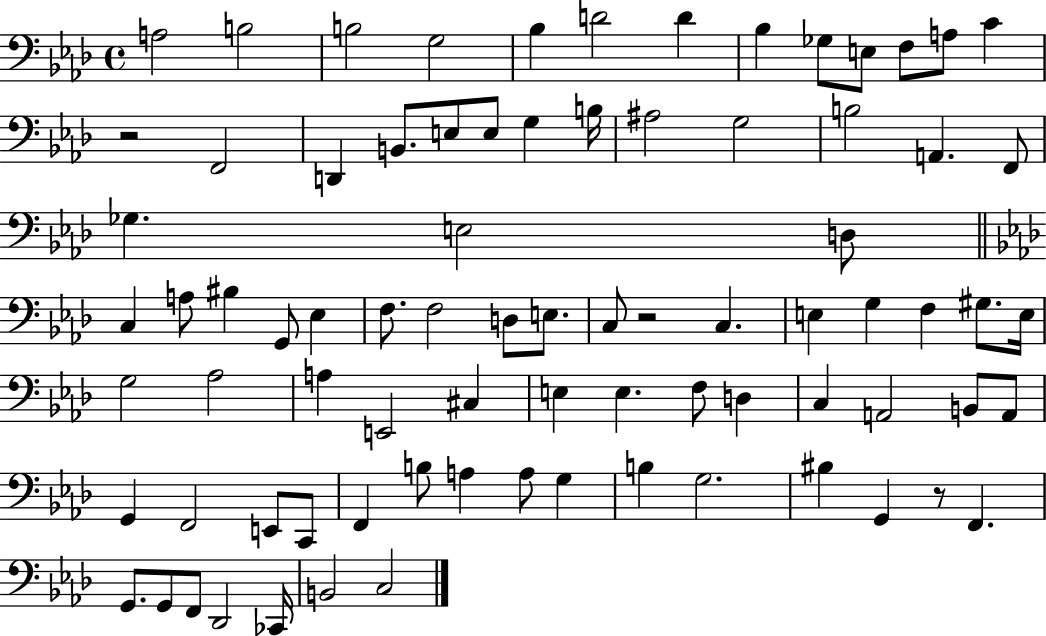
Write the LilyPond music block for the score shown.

{
  \clef bass
  \time 4/4
  \defaultTimeSignature
  \key aes \major
  a2 b2 | b2 g2 | bes4 d'2 d'4 | bes4 ges8 e8 f8 a8 c'4 | \break r2 f,2 | d,4 b,8. e8 e8 g4 b16 | ais2 g2 | b2 a,4. f,8 | \break ges4. e2 d8 | \bar "||" \break \key aes \major c4 a8 bis4 g,8 ees4 | f8. f2 d8 e8. | c8 r2 c4. | e4 g4 f4 gis8. e16 | \break g2 aes2 | a4 e,2 cis4 | e4 e4. f8 d4 | c4 a,2 b,8 a,8 | \break g,4 f,2 e,8 c,8 | f,4 b8 a4 a8 g4 | b4 g2. | bis4 g,4 r8 f,4. | \break g,8. g,8 f,8 des,2 ces,16 | b,2 c2 | \bar "|."
}